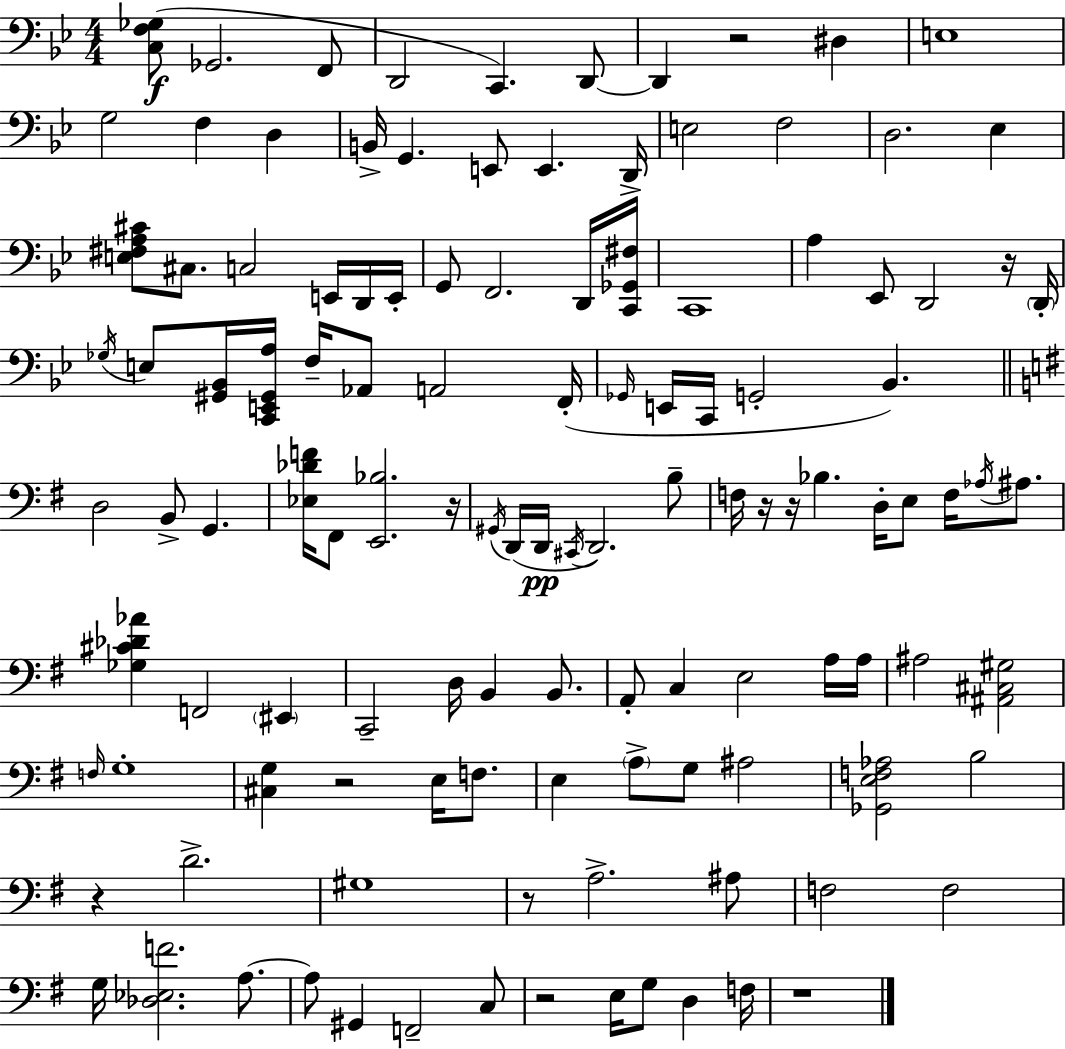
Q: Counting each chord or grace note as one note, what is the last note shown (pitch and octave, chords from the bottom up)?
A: F3